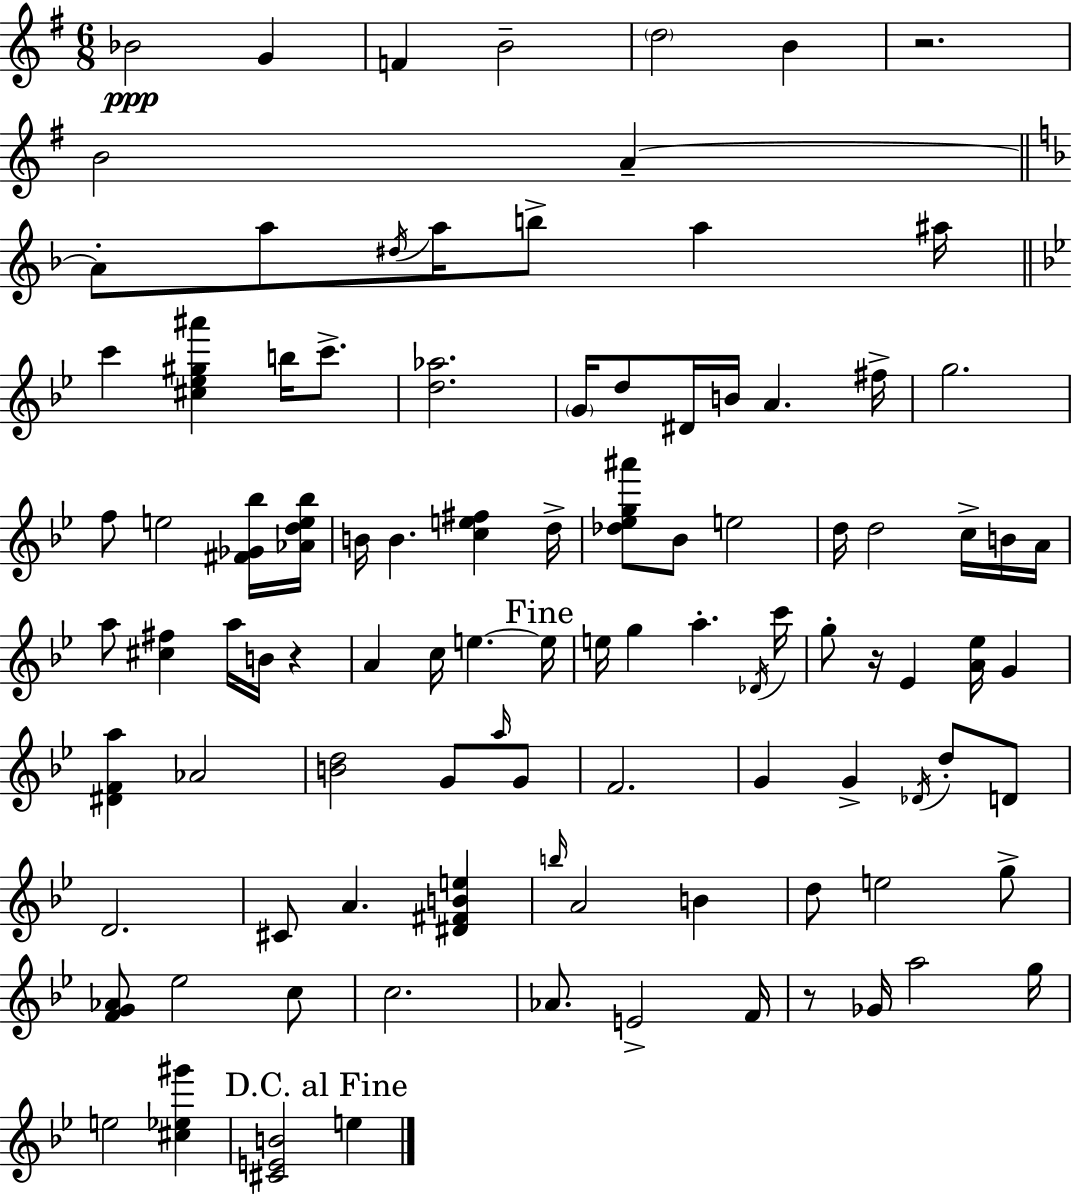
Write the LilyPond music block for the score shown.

{
  \clef treble
  \numericTimeSignature
  \time 6/8
  \key g \major
  bes'2\ppp g'4 | f'4 b'2-- | \parenthesize d''2 b'4 | r2. | \break b'2 a'4--~ | \bar "||" \break \key f \major a'8-. a''8 \acciaccatura { dis''16 } a''16 b''8-> a''4 ais''16 | \bar "||" \break \key bes \major c'''4 <cis'' ees'' gis'' ais'''>4 b''16 c'''8.-> | <d'' aes''>2. | \parenthesize g'16 d''8 dis'16 b'16 a'4. fis''16-> | g''2. | \break f''8 e''2 <fis' ges' bes''>16 <aes' d'' e'' bes''>16 | b'16 b'4. <c'' e'' fis''>4 d''16-> | <des'' ees'' g'' ais'''>8 bes'8 e''2 | d''16 d''2 c''16-> b'16 a'16 | \break a''8 <cis'' fis''>4 a''16 b'16 r4 | a'4 c''16 e''4.~ e''16 | \once \override Score.RehearsalMark.break-visibility = #begin-of-line-invisible \once \override Score.RehearsalMark.self-alignment-X = #RIGHT \mark "Fine" e''16 g''4 a''4.-. \acciaccatura { des'16 } c'''16 | g''8-. r16 ees'4 <a' ees''>16 g'4 | \break <dis' f' a''>4 aes'2 | <b' d''>2 g'8 \grace { a''16 } g'8 | f'2. | g'4 g'4-> \acciaccatura { des'16 } d''8-. d'8 | \break d'2. | cis'8 a'4. <dis' fis' b' e''>4 | \grace { b''16 } a'2 b'4 | d''8 e''2 g''8-> | \break <f' g' aes'>8 ees''2 c''8 | c''2. | aes'8. e'2-> f'16 | r8 ges'16 a''2 g''16 | \break e''2 <cis'' ees'' gis'''>4 | <cis' e' b'>2 e''4 | \once \override Score.RehearsalMark.break-visibility = #begin-of-line-invisible \once \override Score.RehearsalMark.self-alignment-X = #RIGHT \mark "D.C. al Fine" \bar "|."
}